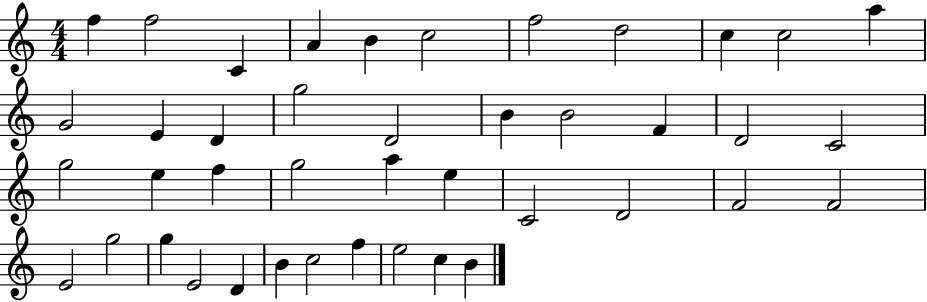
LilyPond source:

{
  \clef treble
  \numericTimeSignature
  \time 4/4
  \key c \major
  f''4 f''2 c'4 | a'4 b'4 c''2 | f''2 d''2 | c''4 c''2 a''4 | \break g'2 e'4 d'4 | g''2 d'2 | b'4 b'2 f'4 | d'2 c'2 | \break g''2 e''4 f''4 | g''2 a''4 e''4 | c'2 d'2 | f'2 f'2 | \break e'2 g''2 | g''4 e'2 d'4 | b'4 c''2 f''4 | e''2 c''4 b'4 | \break \bar "|."
}